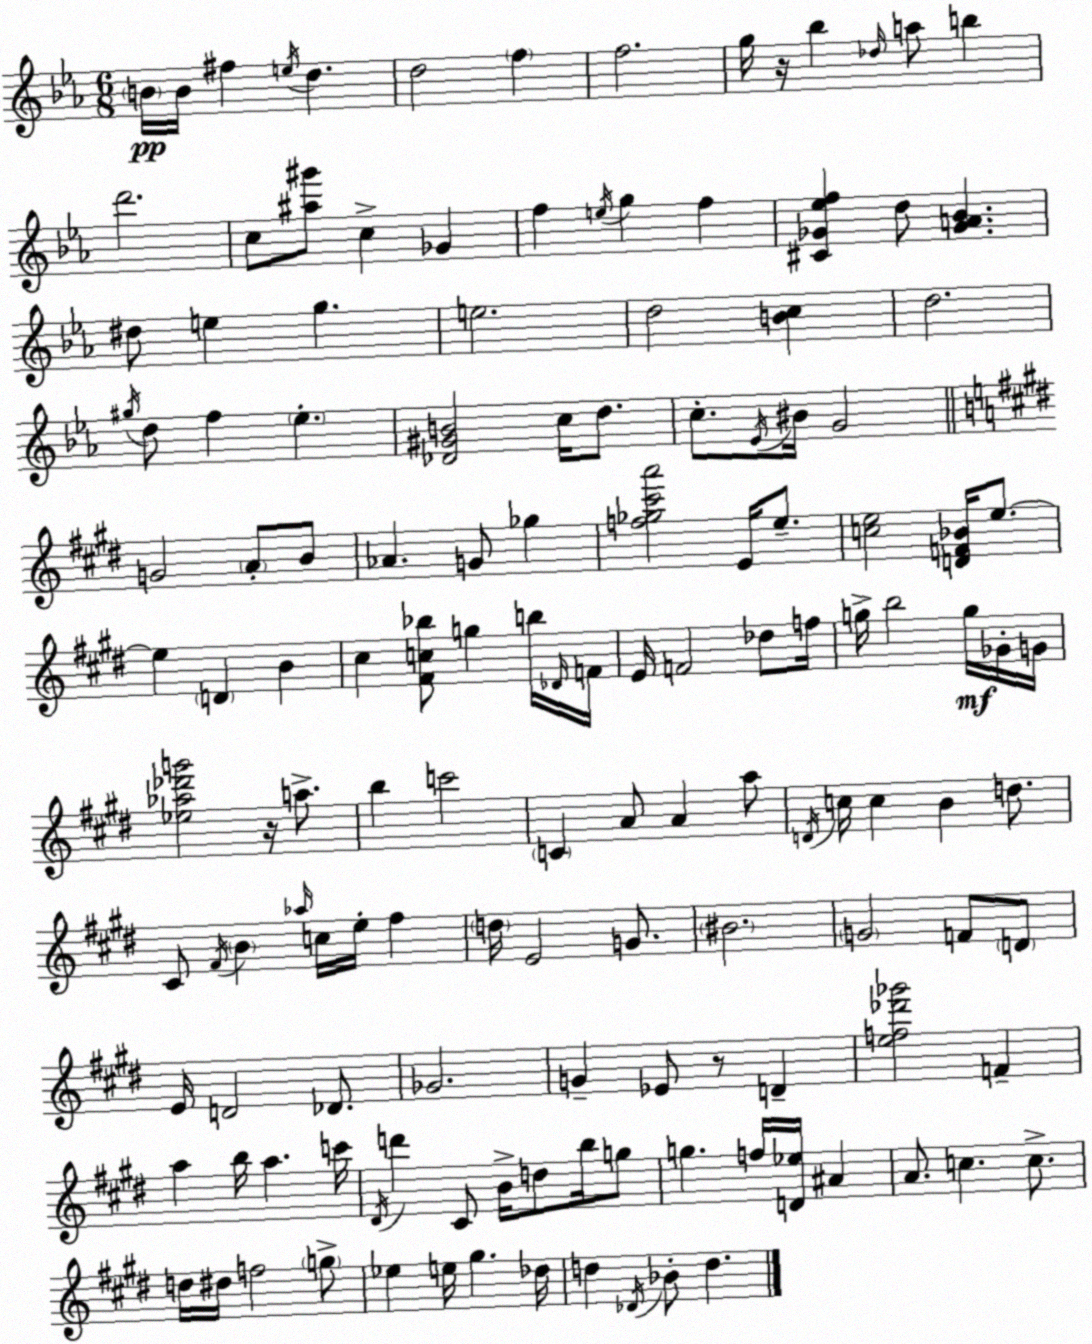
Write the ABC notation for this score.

X:1
T:
M:6/8
L:1/8
K:Eb
!pp!=B/2 =B/2 ^f2 {/=e/2} d3 | d4 f2 | f6 | g/2 z/2 b2 {_d/2} =a =b2 |
d'6 | c [^a^g'] !accent!c2 _G2 | f2 {/=e/2} g2 f2 | [^C_Gef]2 d [_G=AB]3 |
^d =e2 g3 | =e6 | d4 [=Bc]2 | d6 |
{/^g/2} d f2 .e3 | [_D^G=B]4 c/2 =d3/2 | .c3/2 {/E/2} ^B/2 G4 ||
K:E
=G4 .A B | _A3 =G _g2 | [=f_gc'a']4 E/2 !tenuto!e3/2 | [=ce]4 [=D=F_B]/2 e3/2- |
e2 =D2 B2 | c2 [F=c_b] =g2 =b/2 {_D/2} =F/2 | E/2 =F4 _d =f/2 | !accent!=g/2 b4 !mf!=g/2 ._G/2 =G/2 |
[_e_a_d'=g']4 z/2 !accent!=a3/2 | b2 =c'4 | =C2 A A2 a | {/=D/2} =c/2 =c2 B2 =d3/2 |
C {/F/2} B2 {_a/2} =c/2 .e/2 f2 | =d/2 E4 =G3/2 | ^B6 | =G4 =F =D |
E/2 =D4 _D3/2 | _G6 | !tenuto!=G2 _E z !tenuto!=D2 | [e=f_d'_g']4 !tenuto!=F2 |
a2 b/2 a3 =c'/2 | {/D/2} =d'2 C !accent!B/2 =d b/2 =g | =g3 =f/2 [=D_e]/2 ^A2 | A3/2 =c3 !accent!=c3/2 |
=d/2 ^d/2 =f4 !accent!=g | _e2 =e/2 g3 _d/2 | =d2 {/_D/2} ._B =d3 |]